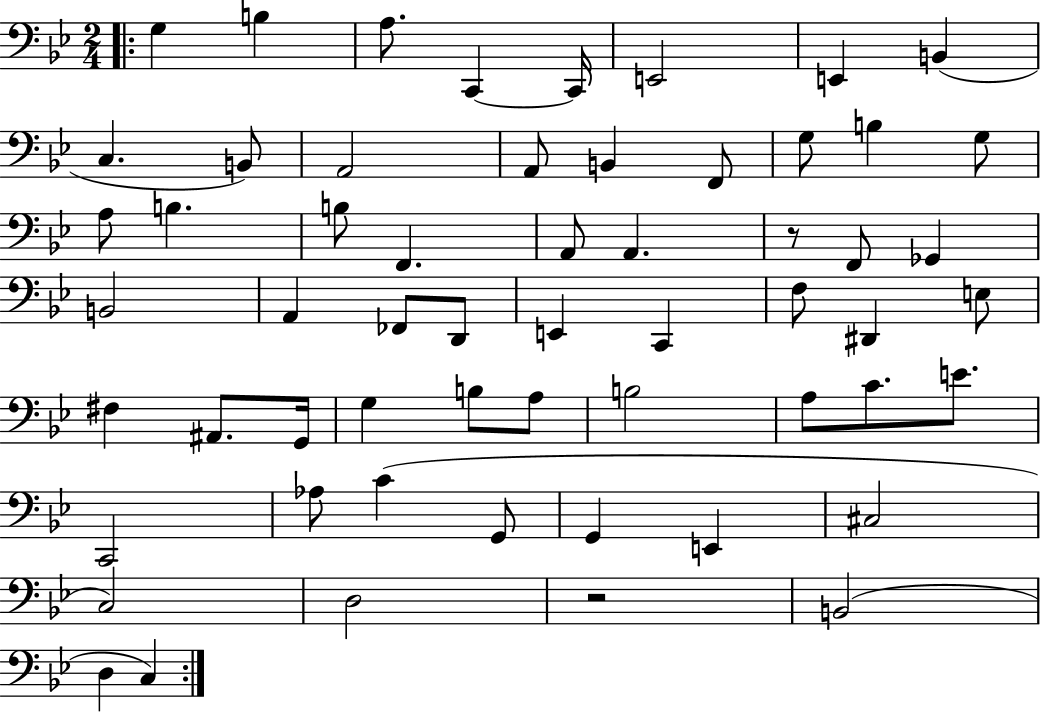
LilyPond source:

{
  \clef bass
  \numericTimeSignature
  \time 2/4
  \key bes \major
  \repeat volta 2 { \bar ".|:" g4 b4 | a8. c,4~ c,16 | e,2 | e,4 b,4( | \break c4. b,8) | a,2 | a,8 b,4 f,8 | g8 b4 g8 | \break a8 b4. | b8 f,4. | a,8 a,4. | r8 f,8 ges,4 | \break b,2 | a,4 fes,8 d,8 | e,4 c,4 | f8 dis,4 e8 | \break fis4 ais,8. g,16 | g4 b8 a8 | b2 | a8 c'8. e'8. | \break c,2 | aes8 c'4( g,8 | g,4 e,4 | cis2 | \break c2) | d2 | r2 | b,2( | \break d4 c4) | }
}